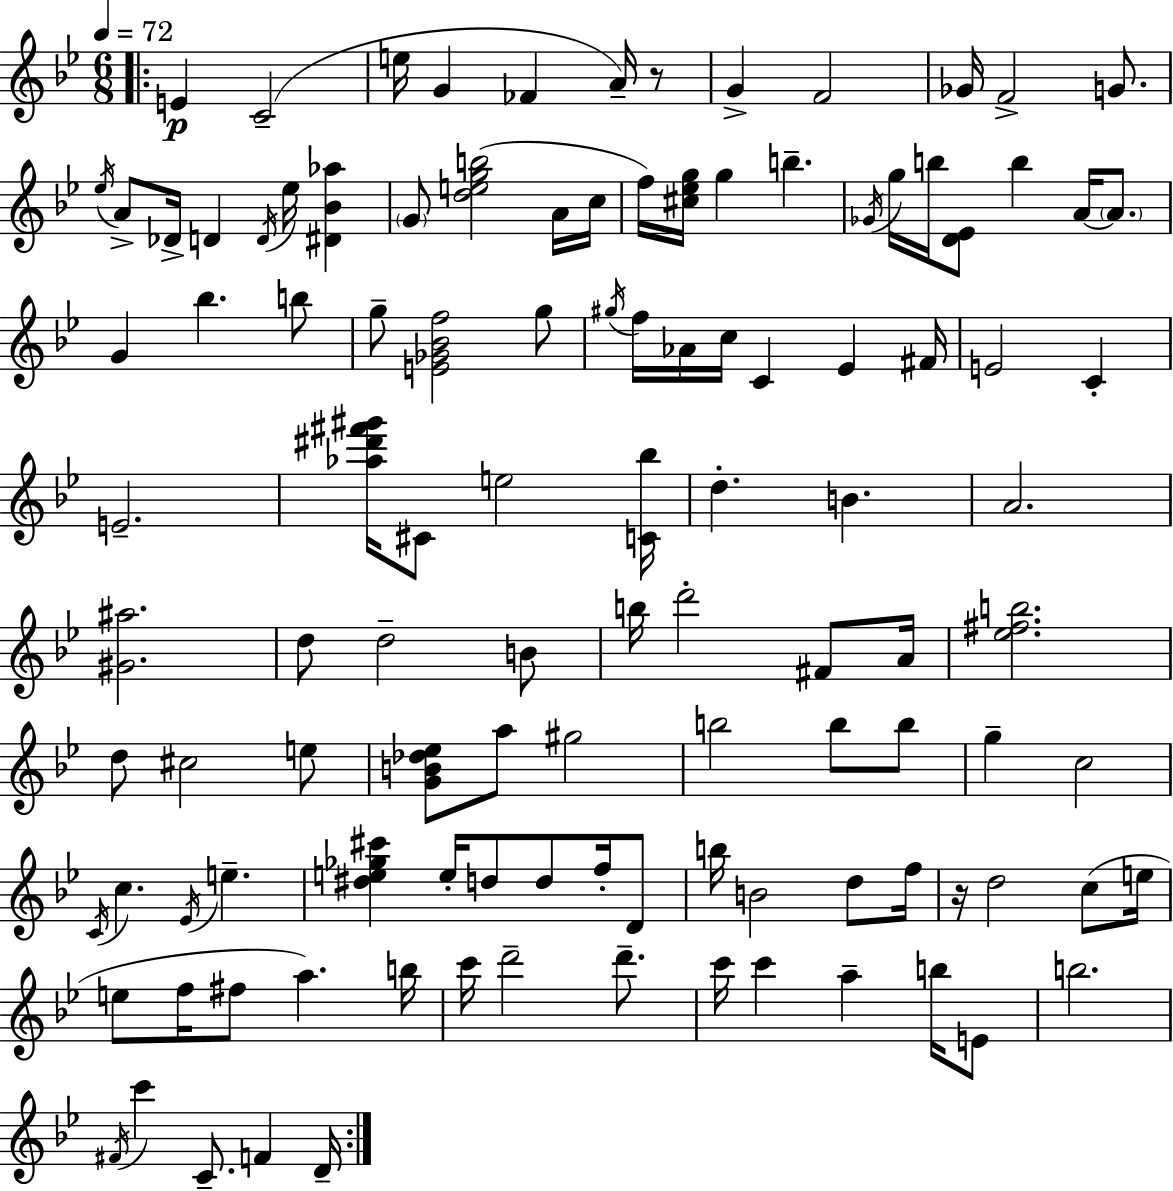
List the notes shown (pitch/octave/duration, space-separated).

E4/q C4/h E5/s G4/q Fb4/q A4/s R/e G4/q F4/h Gb4/s F4/h G4/e. {Eb5/s} A4/e Db4/s D4/q {D4/s} Eb5/s [D#4,Bb4,Ab5]/q G4/e [D5,E5,G5,B5]/h A4/s C5/s F5/s [C#5,Eb5,G5]/s G5/q B5/q. {Gb4/s} G5/s B5/s [D4,Eb4]/e B5/q A4/s A4/e. G4/q Bb5/q. B5/e G5/e [E4,Gb4,Bb4,F5]/h G5/e {G#5/s} F5/s Ab4/s C5/s C4/q Eb4/q F#4/s E4/h C4/q E4/h. [Ab5,D#6,F#6,G#6]/s C#4/e E5/h [C4,Bb5]/s D5/q. B4/q. A4/h. [G#4,A#5]/h. D5/e D5/h B4/e B5/s D6/h F#4/e A4/s [Eb5,F#5,B5]/h. D5/e C#5/h E5/e [G4,B4,Db5,Eb5]/e A5/e G#5/h B5/h B5/e B5/e G5/q C5/h {C4/s} C5/q. {Eb4/s} E5/q. [D#5,E5,Gb5,C#6]/q E5/s D5/e D5/e F5/s D4/e B5/s B4/h D5/e F5/s R/s D5/h C5/e E5/s E5/e F5/s F#5/e A5/q. B5/s C6/s D6/h D6/e. C6/s C6/q A5/q B5/s E4/e B5/h. {F#4/s} C6/q C4/e. F4/q D4/s